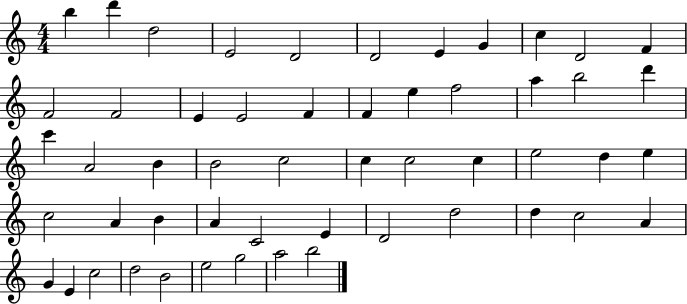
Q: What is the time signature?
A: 4/4